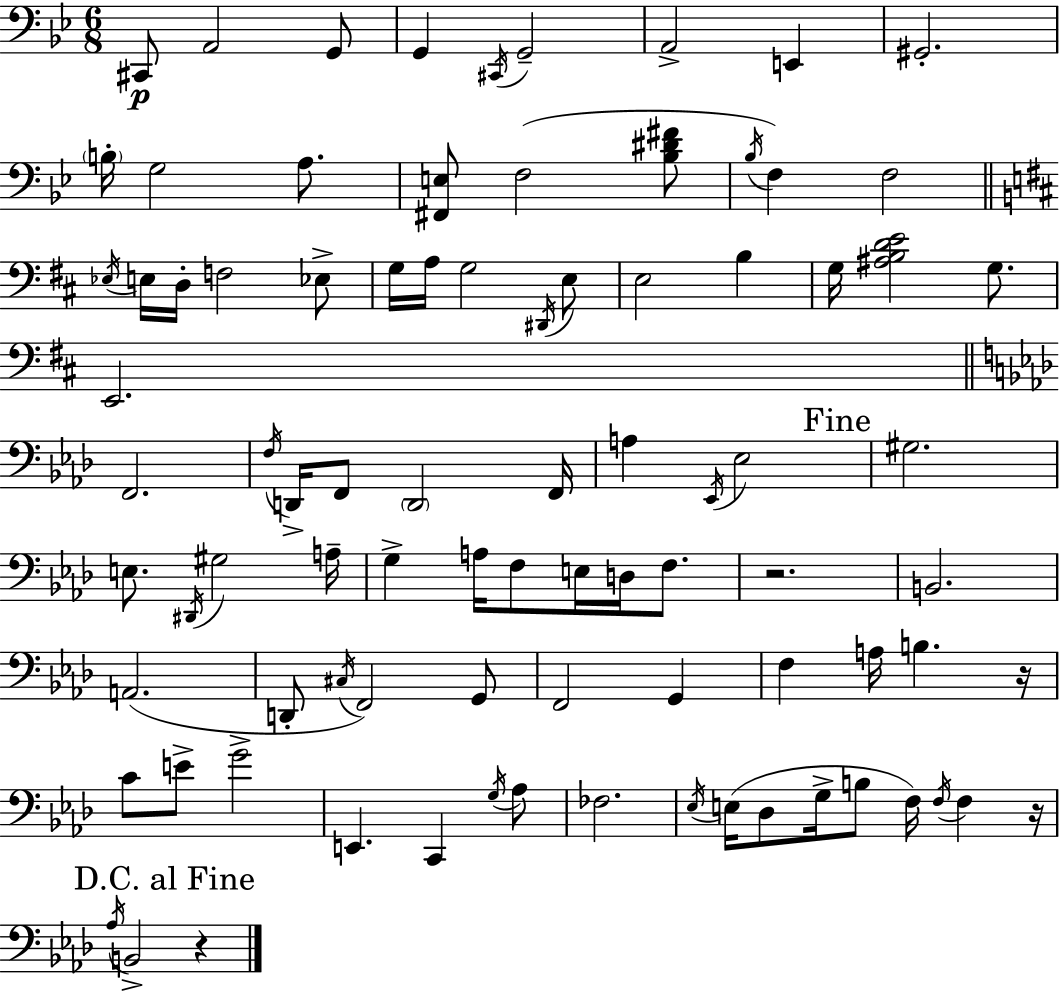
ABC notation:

X:1
T:
M:6/8
L:1/8
K:Bb clef=bass
!p!^C,, A,,4 G,, | G,,2 {/^C,,/2} !tenuto!G,,4 | !accent!A,,4 =E,,2 | .^G,,6 |
.=B,/2 G,4 A,3/2 | [^F,,=E,] (=F,4 [B,^D^F] | {/B,/2} F,2) F,4 ||
K:Bm clef=bass
{/_E,/2} =E,/2 .D,/2 =F,4 !accent!_E, | G,/2 A,/2 G,4 {/^D,,/2} E, | E,4 B,2 | G,/2 [^A,B,DE]4 G,3/2 |
E,,6 ||
K:Fm clef=bass
F,,6 | {/F,/2} !accent!=D,,/2 F,, =D,,4 F,,/2 | =A,2 {/E,,/2} E,4 "^Fine"| ^G,6 |
=E,3/2 {/^D,,/2} ^G,4 !tenuto!=A,/2 | !accent!G,2 =A,/2 F, =E,/2 =D,/2 F,3/2 | z6 | =B,,6 |
(=A,,6 | .=D,, {/^C,/2} F,,4) G,, | F,,4 G,,2 | F,2 =A,/2 =B,3 z/2 |
C !accent!=E !accent!G4 | =E,,3 C,,2 {/G,/2} A, | _F,6 | {/E,/2} (=E,/2 D, !accent!G,/2 =B, F,/2) {/F,/2} F,2 z/2 |
{/A,/2} !accent!=B,,4 z2 "^D.C. al Fine"|]